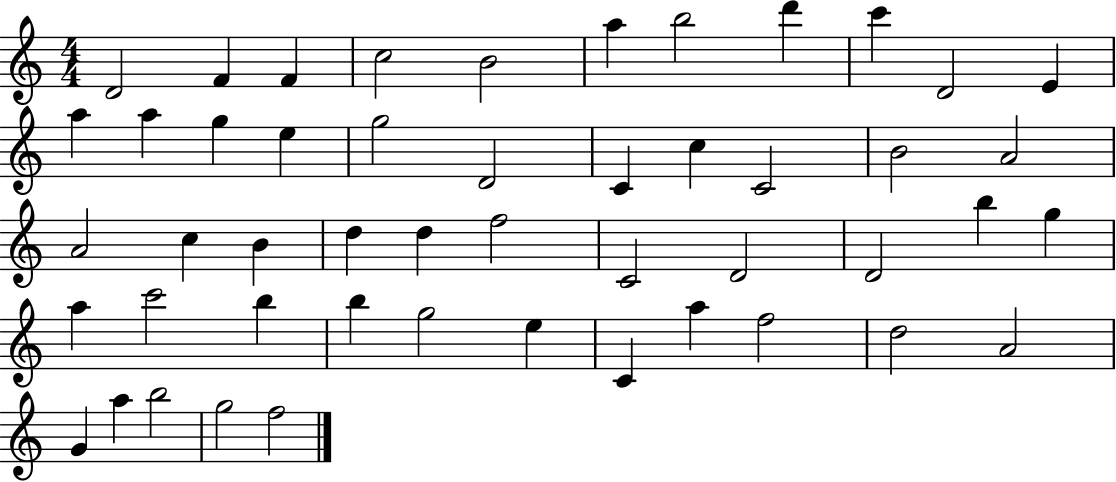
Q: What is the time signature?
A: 4/4